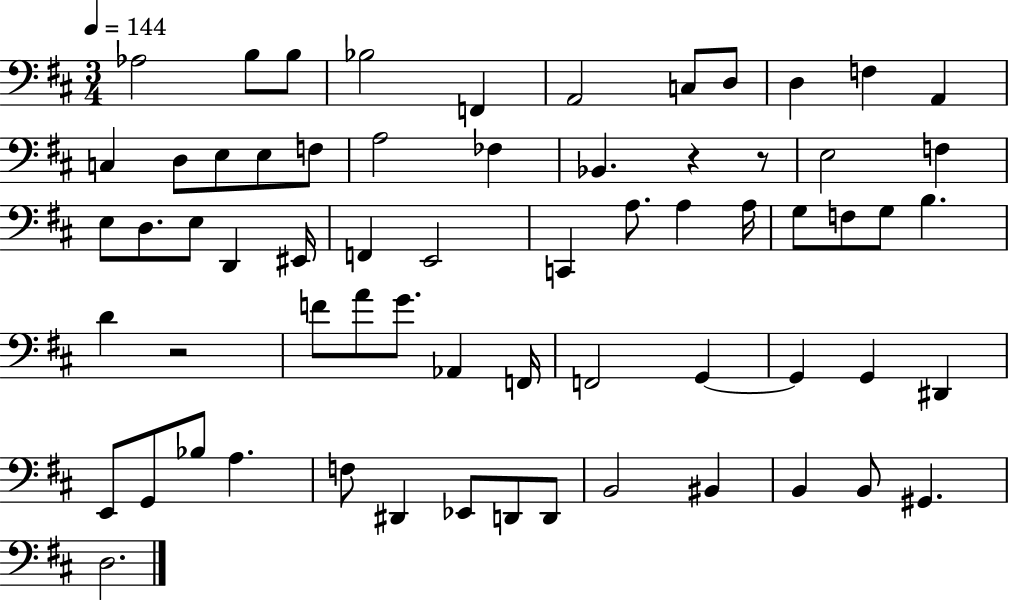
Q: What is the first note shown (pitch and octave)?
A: Ab3